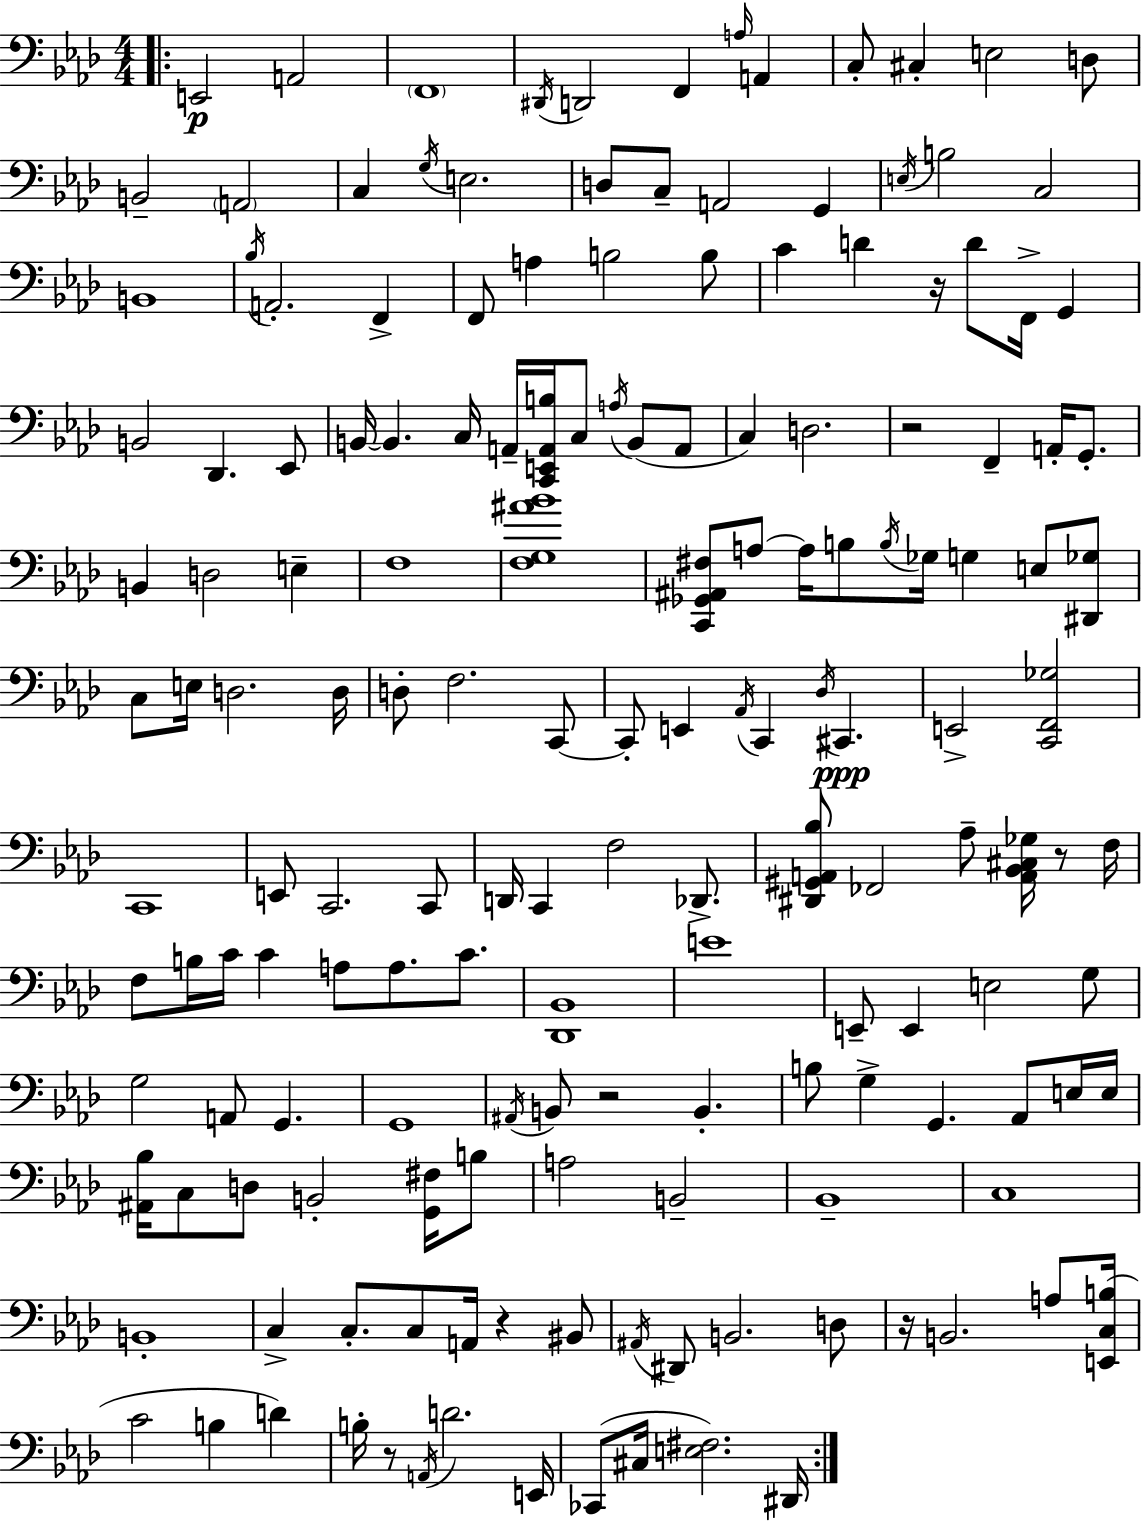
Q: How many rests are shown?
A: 7